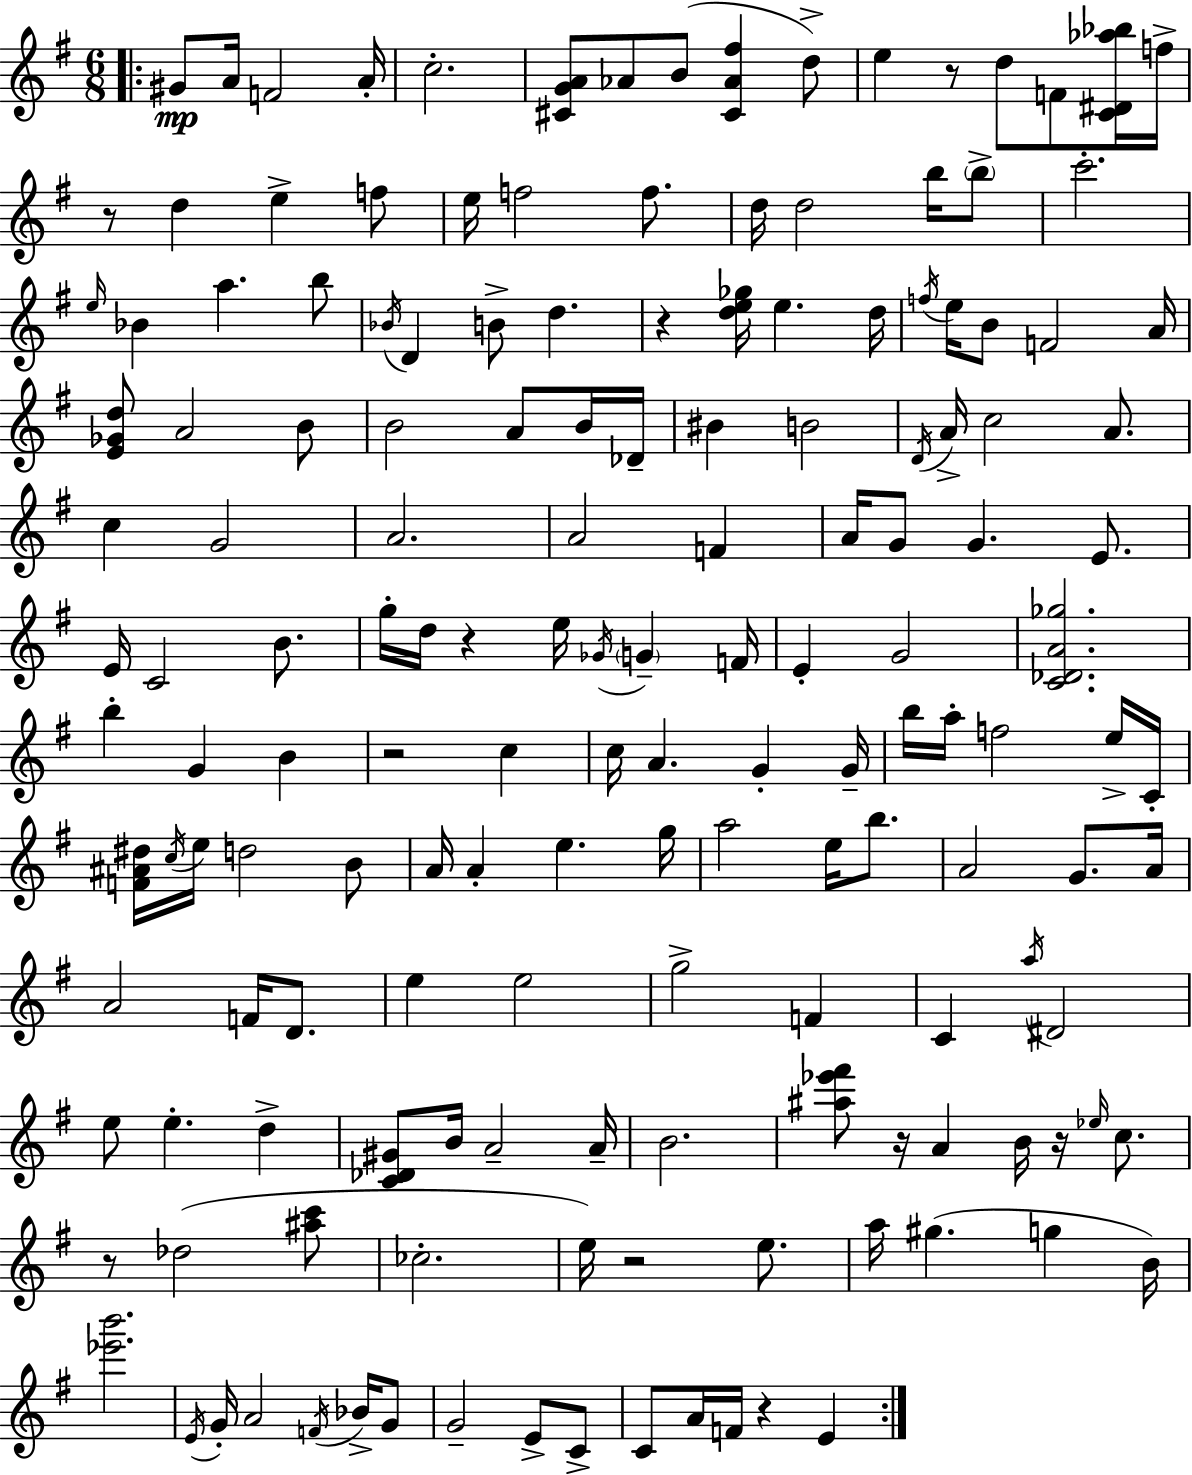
X:1
T:
M:6/8
L:1/8
K:Em
|: !mp!^G A/2 =F4 .A/2 | .c6 | [^CGA] _A (B [^C_Af]2 !accent!d) | e2 z d =F [C^D_a_b]/2 !accent!=f/2 |
z d2 !accent!e2 =f | e/2 =f4 =f3/2 | d/2 d4 b/2 !accent!b | .c'6 |
{e/2} _B2 a3 =b | {/_B/2} D2 !accent!=B d3 | z2 [de_g]/2 e3 d/2 | {/=f/2} e/2 B =F4 A/2 |
[E_Gd] A4 B | B4 A B/2 !tenuto!_D/2 | ^B2 =B4 | {/D/2} !accent!A/2 c4 A3/2 |
c2 G4 | A6 | A4 =F2 | A/2 G G3 E3/2 |
E/2 C4 B3/2 | .g/2 d/2 z2 e/2 {/_G/2} !tenuto!=G2 =F/2 | .E2 G4 | [C_DA_g]6 |
.b2 G2 B2 | z4 c2 | c/2 A3 .G2 !tenuto!G/2 | b/2 .a/2 =f4 !accent!e/2 .C/2 |
[=F^A^d]/2 {/c/2} e/2 =d4 B | A/2 .A2 e3 g/2 | a4 e/2 b3/2 | A4 G3/2 A/2 |
A4 =F/2 D3/2 | e2 e4 | !accent!g4 =F2 | C2 {/a/2} ^D4 |
e .e3 !accent!d2 | [C_D^G] B/2 !tenuto!A4 !tenuto!A/2 | B6 | [^a_e'f'] z/2 =A2 B/2 z/2 {_e/2} c3/2 |
z (_d4 [^ac'] | ._c6 | e/2) z4 e3/2 | a/2 (^g3 =g2 B/2) |
[_e'b']6 | {/E/2} .G/2 A4 {/=F/2} !accent!_B/2 G | !tenuto!G4 !accent!E !accent!C | C A/2 =F/2 z2 E2 :|